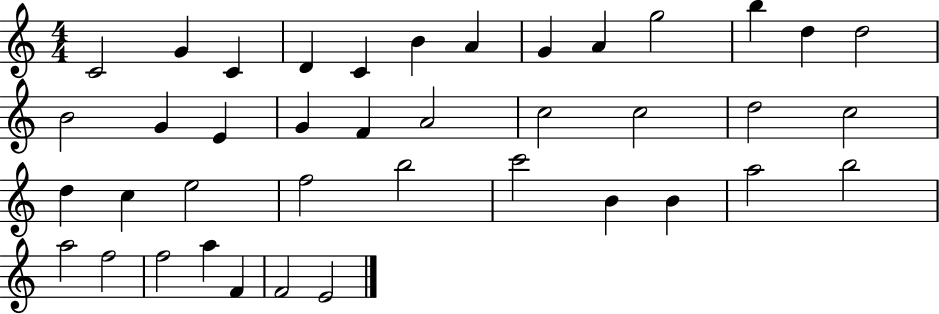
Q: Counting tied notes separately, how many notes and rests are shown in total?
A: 40